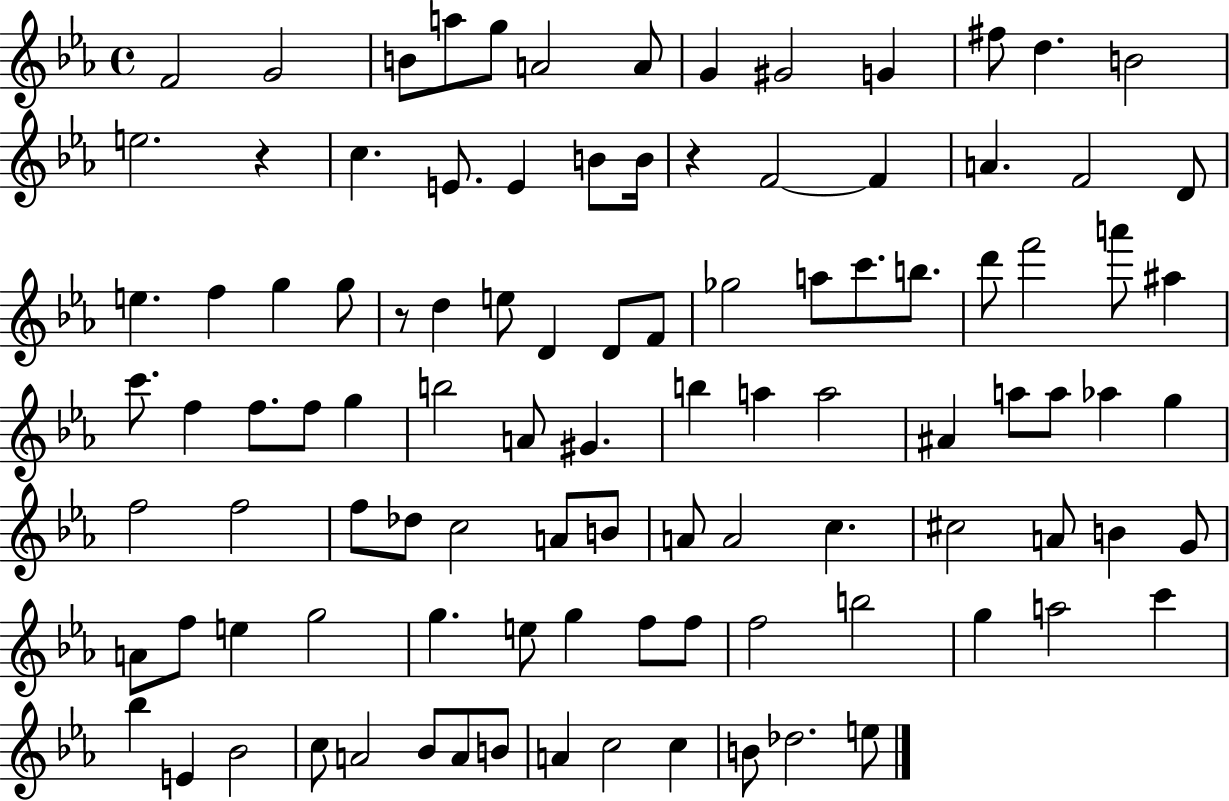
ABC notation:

X:1
T:
M:C
L:1/8
K:Eb
F4 G4 | =B =a g =A4 =A | G2 ^G4 =G2 | ^f d3 =B4 |
=e6 z2 | c3 =E3/2 =E2 =B =B/2 | z2 F4- F2 | =A3 F4 D |
=e3 f2 g2 g | z d2 =e D2 D F | _g4 =a c'3/2 =b3/2 | d' f'4 =a' ^a2 |
c'3/2 f2 f3/2 f g2 | =b4 =A ^G3 | =b2 =a2 =a4 | ^A2 =a =a _a2 g2 |
f4 f4 | f _d c4 =A =B | =A =A4 c3 | ^c4 =A =B2 G |
=A f =e2 g4 | g3 =e g2 f f | f4 =b4 | g2 =a4 c'2 |
b2 =E2 B4 | c =A4 B =A =B | =A2 c4 c2 | =B _d6 =e |]